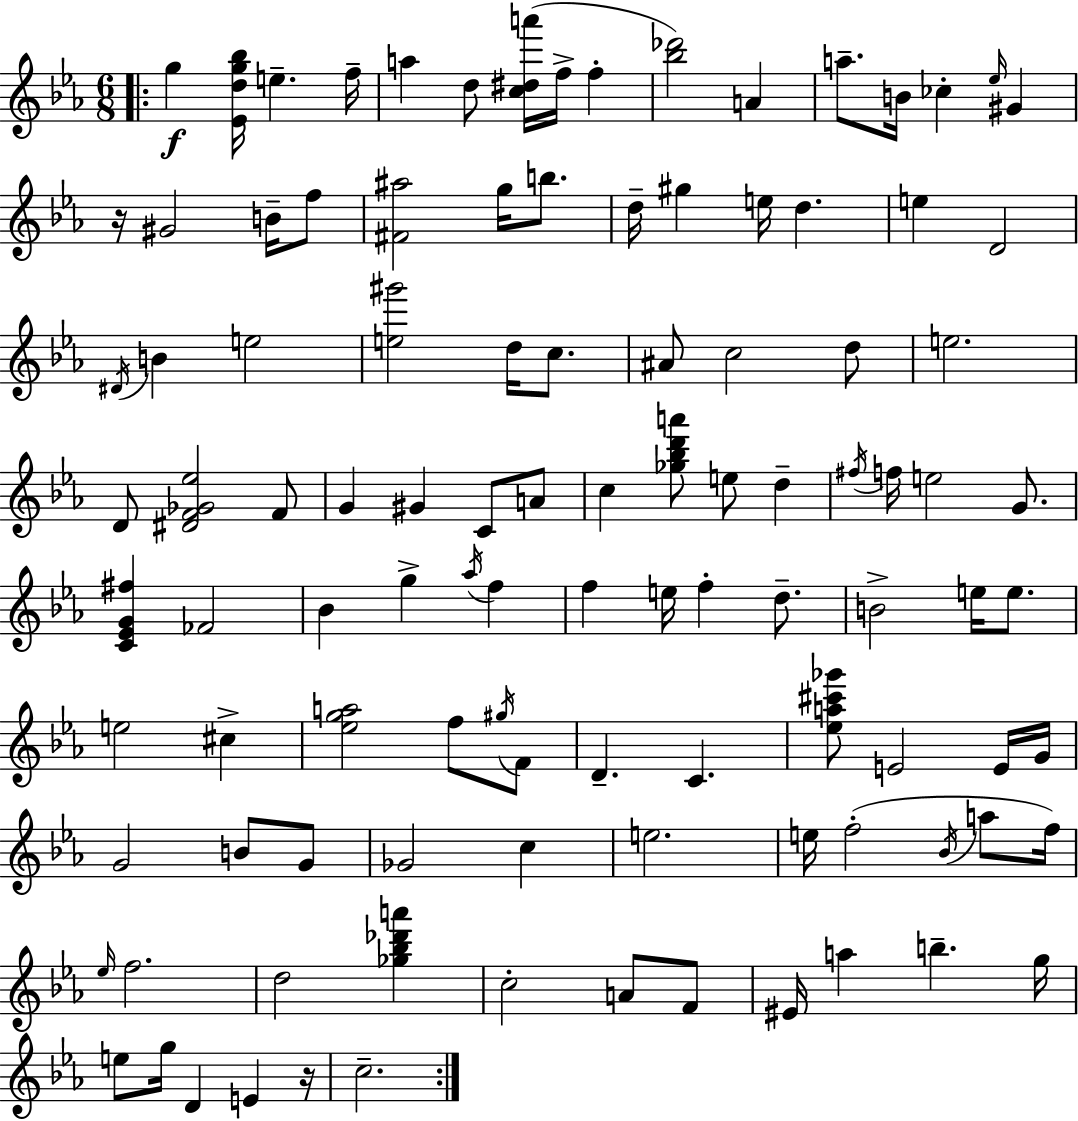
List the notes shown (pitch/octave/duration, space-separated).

G5/q [Eb4,D5,G5,Bb5]/s E5/q. F5/s A5/q D5/e [C5,D#5,A6]/s F5/s F5/q [Bb5,Db6]/h A4/q A5/e. B4/s Cb5/q {Eb5/s} G#4/q R/s G#4/h B4/s F5/e [F#4,A#5]/h G5/s B5/e. D5/s G#5/q E5/s D5/q. E5/q D4/h {D#4/s} B4/q E5/h [E5,G#6]/h D5/s C5/e. A#4/e C5/h D5/e E5/h. D4/e [D#4,F4,Gb4,Eb5]/h F4/e G4/q G#4/q C4/e A4/e C5/q [Gb5,Bb5,D6,A6]/e E5/e D5/q {F#5/s} F5/s E5/h G4/e. [C4,Eb4,G4,F#5]/q Fb4/h Bb4/q G5/q {Ab5/s} F5/q F5/q E5/s F5/q D5/e. B4/h E5/s E5/e. E5/h C#5/q [Eb5,G5,A5]/h F5/e {G#5/s} F4/e D4/q. C4/q. [Eb5,A5,C#6,Gb6]/e E4/h E4/s G4/s G4/h B4/e G4/e Gb4/h C5/q E5/h. E5/s F5/h {Bb4/s} A5/e F5/s {Eb5/s} F5/h. D5/h [Gb5,Bb5,Db6,A6]/q C5/h A4/e F4/e E#4/s A5/q B5/q. G5/s E5/e G5/s D4/q E4/q R/s C5/h.